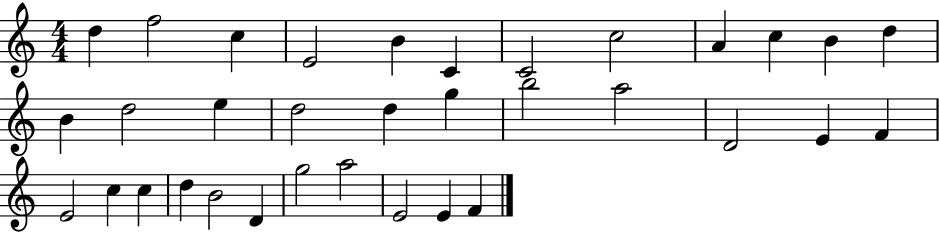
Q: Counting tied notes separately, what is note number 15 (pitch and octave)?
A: E5